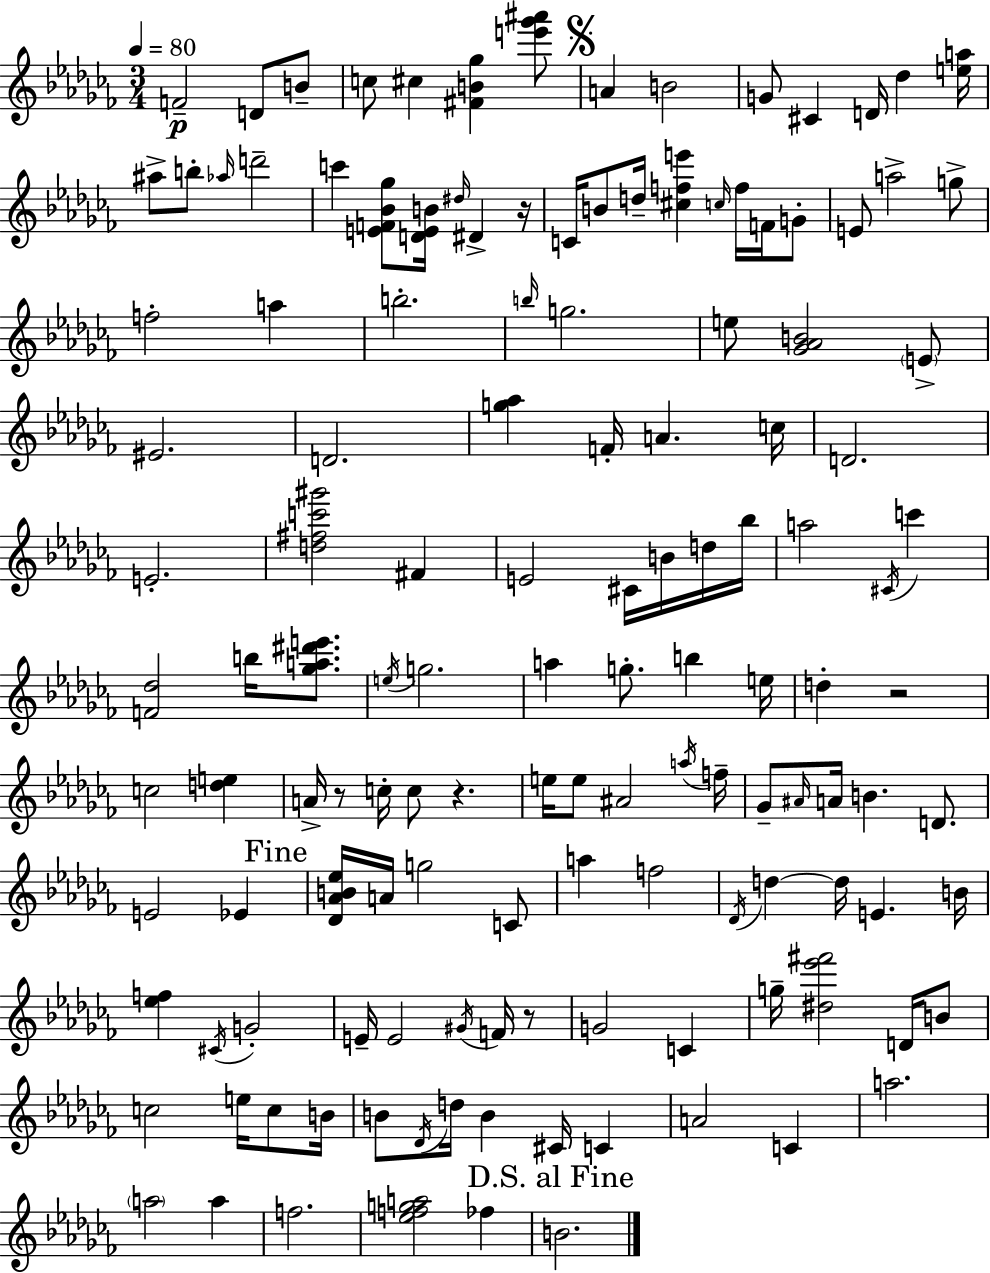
{
  \clef treble
  \numericTimeSignature
  \time 3/4
  \key aes \minor
  \tempo 4 = 80
  f'2--\p d'8 b'8-- | c''8 cis''4 <fis' b' ges''>4 <e''' ges''' ais'''>8 | \mark \markup { \musicglyph "scripts.segno" } a'4 b'2 | g'8 cis'4 d'16 des''4 <e'' a''>16 | \break ais''8-> b''8-. \grace { aes''16 } d'''2-- | c'''4 <e' f' bes' ges''>8 <d' e' b'>16 \grace { dis''16 } dis'4-> r16 | c'16 b'8 d''16-- <cis'' f'' e'''>4 \grace { c''16 } f''16 f'16 g'8-. | e'8 a''2-> g''8-> | \break f''2-. a''4 | b''2.-. | \grace { b''16 } g''2. | e''8 <ges' aes' b'>2 \parenthesize e'8-> | \break eis'2. | d'2. | <g'' aes''>4 f'16-. a'4. c''16 | d'2. | \break e'2.-. | <d'' fis'' c''' gis'''>2 fis'4 | e'2 cis'16 b'16 d''16 bes''16 | a''2 \acciaccatura { cis'16 } c'''4 | \break <f' des''>2 b''16 <ges'' a'' dis''' e'''>8. | \acciaccatura { e''16 } g''2. | a''4 g''8.-. b''4 e''16 | d''4-. r2 | \break c''2 <d'' e''>4 | a'16-> r8 c''16-. c''8 r4. | e''16 e''8 ais'2 \acciaccatura { a''16 } f''16-- | ges'8-- \grace { ais'16 } a'16 b'4. d'8. | \break e'2 ees'4 | \once \override Score.RehearsalMark.break-visibility = #begin-of-line-invisible \once \override Score.RehearsalMark.self-alignment-X = #RIGHT \mark "Fine" <des' aes' b' ees''>16 a'16 g''2 c'8 | a''4 f''2 | \acciaccatura { des'16 } d''4~ d''16 e'4. b'16 | \break <ees'' f''>4 \acciaccatura { cis'16 } g'2-. | e'16-- e'2 \acciaccatura { gis'16 } f'16 r8 | g'2 c'4 | g''16-- <dis'' ees''' fis'''>2 d'16 b'8 | \break c''2 e''16 c''8 b'16 | b'8 \acciaccatura { des'16 } d''16 b'4 cis'16 c'4 | a'2 c'4 | a''2. | \break \parenthesize a''2 a''4 | f''2. | <ees'' f'' g'' a''>2 fes''4 | b'2. | \break \once \override Score.RehearsalMark.break-visibility = #begin-of-line-invisible \once \override Score.RehearsalMark.self-alignment-X = #RIGHT \mark "D.S. al Fine" \bar "|."
}